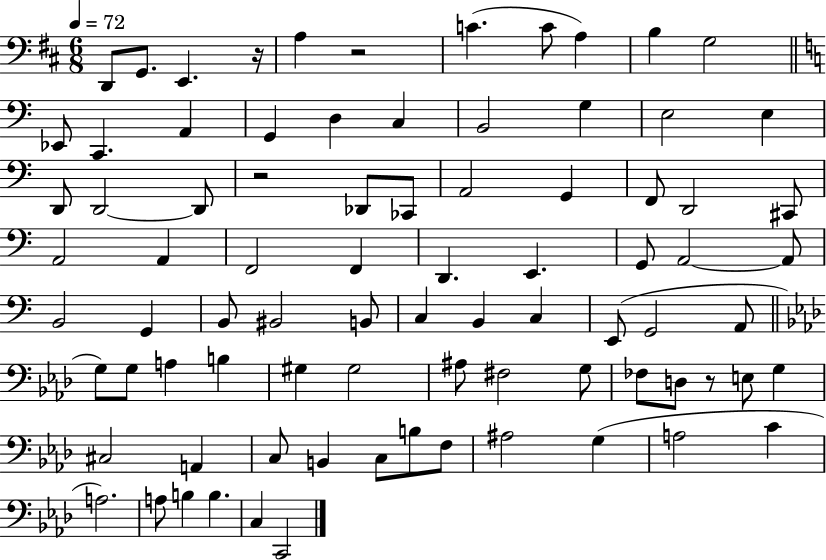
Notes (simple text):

D2/e G2/e. E2/q. R/s A3/q R/h C4/q. C4/e A3/q B3/q G3/h Eb2/e C2/q. A2/q G2/q D3/q C3/q B2/h G3/q E3/h E3/q D2/e D2/h D2/e R/h Db2/e Cb2/e A2/h G2/q F2/e D2/h C#2/e A2/h A2/q F2/h F2/q D2/q. E2/q. G2/e A2/h A2/e B2/h G2/q B2/e B#2/h B2/e C3/q B2/q C3/q E2/e G2/h A2/e G3/e G3/e A3/q B3/q G#3/q G#3/h A#3/e F#3/h G3/e Fb3/e D3/e R/e E3/e G3/q C#3/h A2/q C3/e B2/q C3/e B3/e F3/e A#3/h G3/q A3/h C4/q A3/h. A3/e B3/q B3/q. C3/q C2/h